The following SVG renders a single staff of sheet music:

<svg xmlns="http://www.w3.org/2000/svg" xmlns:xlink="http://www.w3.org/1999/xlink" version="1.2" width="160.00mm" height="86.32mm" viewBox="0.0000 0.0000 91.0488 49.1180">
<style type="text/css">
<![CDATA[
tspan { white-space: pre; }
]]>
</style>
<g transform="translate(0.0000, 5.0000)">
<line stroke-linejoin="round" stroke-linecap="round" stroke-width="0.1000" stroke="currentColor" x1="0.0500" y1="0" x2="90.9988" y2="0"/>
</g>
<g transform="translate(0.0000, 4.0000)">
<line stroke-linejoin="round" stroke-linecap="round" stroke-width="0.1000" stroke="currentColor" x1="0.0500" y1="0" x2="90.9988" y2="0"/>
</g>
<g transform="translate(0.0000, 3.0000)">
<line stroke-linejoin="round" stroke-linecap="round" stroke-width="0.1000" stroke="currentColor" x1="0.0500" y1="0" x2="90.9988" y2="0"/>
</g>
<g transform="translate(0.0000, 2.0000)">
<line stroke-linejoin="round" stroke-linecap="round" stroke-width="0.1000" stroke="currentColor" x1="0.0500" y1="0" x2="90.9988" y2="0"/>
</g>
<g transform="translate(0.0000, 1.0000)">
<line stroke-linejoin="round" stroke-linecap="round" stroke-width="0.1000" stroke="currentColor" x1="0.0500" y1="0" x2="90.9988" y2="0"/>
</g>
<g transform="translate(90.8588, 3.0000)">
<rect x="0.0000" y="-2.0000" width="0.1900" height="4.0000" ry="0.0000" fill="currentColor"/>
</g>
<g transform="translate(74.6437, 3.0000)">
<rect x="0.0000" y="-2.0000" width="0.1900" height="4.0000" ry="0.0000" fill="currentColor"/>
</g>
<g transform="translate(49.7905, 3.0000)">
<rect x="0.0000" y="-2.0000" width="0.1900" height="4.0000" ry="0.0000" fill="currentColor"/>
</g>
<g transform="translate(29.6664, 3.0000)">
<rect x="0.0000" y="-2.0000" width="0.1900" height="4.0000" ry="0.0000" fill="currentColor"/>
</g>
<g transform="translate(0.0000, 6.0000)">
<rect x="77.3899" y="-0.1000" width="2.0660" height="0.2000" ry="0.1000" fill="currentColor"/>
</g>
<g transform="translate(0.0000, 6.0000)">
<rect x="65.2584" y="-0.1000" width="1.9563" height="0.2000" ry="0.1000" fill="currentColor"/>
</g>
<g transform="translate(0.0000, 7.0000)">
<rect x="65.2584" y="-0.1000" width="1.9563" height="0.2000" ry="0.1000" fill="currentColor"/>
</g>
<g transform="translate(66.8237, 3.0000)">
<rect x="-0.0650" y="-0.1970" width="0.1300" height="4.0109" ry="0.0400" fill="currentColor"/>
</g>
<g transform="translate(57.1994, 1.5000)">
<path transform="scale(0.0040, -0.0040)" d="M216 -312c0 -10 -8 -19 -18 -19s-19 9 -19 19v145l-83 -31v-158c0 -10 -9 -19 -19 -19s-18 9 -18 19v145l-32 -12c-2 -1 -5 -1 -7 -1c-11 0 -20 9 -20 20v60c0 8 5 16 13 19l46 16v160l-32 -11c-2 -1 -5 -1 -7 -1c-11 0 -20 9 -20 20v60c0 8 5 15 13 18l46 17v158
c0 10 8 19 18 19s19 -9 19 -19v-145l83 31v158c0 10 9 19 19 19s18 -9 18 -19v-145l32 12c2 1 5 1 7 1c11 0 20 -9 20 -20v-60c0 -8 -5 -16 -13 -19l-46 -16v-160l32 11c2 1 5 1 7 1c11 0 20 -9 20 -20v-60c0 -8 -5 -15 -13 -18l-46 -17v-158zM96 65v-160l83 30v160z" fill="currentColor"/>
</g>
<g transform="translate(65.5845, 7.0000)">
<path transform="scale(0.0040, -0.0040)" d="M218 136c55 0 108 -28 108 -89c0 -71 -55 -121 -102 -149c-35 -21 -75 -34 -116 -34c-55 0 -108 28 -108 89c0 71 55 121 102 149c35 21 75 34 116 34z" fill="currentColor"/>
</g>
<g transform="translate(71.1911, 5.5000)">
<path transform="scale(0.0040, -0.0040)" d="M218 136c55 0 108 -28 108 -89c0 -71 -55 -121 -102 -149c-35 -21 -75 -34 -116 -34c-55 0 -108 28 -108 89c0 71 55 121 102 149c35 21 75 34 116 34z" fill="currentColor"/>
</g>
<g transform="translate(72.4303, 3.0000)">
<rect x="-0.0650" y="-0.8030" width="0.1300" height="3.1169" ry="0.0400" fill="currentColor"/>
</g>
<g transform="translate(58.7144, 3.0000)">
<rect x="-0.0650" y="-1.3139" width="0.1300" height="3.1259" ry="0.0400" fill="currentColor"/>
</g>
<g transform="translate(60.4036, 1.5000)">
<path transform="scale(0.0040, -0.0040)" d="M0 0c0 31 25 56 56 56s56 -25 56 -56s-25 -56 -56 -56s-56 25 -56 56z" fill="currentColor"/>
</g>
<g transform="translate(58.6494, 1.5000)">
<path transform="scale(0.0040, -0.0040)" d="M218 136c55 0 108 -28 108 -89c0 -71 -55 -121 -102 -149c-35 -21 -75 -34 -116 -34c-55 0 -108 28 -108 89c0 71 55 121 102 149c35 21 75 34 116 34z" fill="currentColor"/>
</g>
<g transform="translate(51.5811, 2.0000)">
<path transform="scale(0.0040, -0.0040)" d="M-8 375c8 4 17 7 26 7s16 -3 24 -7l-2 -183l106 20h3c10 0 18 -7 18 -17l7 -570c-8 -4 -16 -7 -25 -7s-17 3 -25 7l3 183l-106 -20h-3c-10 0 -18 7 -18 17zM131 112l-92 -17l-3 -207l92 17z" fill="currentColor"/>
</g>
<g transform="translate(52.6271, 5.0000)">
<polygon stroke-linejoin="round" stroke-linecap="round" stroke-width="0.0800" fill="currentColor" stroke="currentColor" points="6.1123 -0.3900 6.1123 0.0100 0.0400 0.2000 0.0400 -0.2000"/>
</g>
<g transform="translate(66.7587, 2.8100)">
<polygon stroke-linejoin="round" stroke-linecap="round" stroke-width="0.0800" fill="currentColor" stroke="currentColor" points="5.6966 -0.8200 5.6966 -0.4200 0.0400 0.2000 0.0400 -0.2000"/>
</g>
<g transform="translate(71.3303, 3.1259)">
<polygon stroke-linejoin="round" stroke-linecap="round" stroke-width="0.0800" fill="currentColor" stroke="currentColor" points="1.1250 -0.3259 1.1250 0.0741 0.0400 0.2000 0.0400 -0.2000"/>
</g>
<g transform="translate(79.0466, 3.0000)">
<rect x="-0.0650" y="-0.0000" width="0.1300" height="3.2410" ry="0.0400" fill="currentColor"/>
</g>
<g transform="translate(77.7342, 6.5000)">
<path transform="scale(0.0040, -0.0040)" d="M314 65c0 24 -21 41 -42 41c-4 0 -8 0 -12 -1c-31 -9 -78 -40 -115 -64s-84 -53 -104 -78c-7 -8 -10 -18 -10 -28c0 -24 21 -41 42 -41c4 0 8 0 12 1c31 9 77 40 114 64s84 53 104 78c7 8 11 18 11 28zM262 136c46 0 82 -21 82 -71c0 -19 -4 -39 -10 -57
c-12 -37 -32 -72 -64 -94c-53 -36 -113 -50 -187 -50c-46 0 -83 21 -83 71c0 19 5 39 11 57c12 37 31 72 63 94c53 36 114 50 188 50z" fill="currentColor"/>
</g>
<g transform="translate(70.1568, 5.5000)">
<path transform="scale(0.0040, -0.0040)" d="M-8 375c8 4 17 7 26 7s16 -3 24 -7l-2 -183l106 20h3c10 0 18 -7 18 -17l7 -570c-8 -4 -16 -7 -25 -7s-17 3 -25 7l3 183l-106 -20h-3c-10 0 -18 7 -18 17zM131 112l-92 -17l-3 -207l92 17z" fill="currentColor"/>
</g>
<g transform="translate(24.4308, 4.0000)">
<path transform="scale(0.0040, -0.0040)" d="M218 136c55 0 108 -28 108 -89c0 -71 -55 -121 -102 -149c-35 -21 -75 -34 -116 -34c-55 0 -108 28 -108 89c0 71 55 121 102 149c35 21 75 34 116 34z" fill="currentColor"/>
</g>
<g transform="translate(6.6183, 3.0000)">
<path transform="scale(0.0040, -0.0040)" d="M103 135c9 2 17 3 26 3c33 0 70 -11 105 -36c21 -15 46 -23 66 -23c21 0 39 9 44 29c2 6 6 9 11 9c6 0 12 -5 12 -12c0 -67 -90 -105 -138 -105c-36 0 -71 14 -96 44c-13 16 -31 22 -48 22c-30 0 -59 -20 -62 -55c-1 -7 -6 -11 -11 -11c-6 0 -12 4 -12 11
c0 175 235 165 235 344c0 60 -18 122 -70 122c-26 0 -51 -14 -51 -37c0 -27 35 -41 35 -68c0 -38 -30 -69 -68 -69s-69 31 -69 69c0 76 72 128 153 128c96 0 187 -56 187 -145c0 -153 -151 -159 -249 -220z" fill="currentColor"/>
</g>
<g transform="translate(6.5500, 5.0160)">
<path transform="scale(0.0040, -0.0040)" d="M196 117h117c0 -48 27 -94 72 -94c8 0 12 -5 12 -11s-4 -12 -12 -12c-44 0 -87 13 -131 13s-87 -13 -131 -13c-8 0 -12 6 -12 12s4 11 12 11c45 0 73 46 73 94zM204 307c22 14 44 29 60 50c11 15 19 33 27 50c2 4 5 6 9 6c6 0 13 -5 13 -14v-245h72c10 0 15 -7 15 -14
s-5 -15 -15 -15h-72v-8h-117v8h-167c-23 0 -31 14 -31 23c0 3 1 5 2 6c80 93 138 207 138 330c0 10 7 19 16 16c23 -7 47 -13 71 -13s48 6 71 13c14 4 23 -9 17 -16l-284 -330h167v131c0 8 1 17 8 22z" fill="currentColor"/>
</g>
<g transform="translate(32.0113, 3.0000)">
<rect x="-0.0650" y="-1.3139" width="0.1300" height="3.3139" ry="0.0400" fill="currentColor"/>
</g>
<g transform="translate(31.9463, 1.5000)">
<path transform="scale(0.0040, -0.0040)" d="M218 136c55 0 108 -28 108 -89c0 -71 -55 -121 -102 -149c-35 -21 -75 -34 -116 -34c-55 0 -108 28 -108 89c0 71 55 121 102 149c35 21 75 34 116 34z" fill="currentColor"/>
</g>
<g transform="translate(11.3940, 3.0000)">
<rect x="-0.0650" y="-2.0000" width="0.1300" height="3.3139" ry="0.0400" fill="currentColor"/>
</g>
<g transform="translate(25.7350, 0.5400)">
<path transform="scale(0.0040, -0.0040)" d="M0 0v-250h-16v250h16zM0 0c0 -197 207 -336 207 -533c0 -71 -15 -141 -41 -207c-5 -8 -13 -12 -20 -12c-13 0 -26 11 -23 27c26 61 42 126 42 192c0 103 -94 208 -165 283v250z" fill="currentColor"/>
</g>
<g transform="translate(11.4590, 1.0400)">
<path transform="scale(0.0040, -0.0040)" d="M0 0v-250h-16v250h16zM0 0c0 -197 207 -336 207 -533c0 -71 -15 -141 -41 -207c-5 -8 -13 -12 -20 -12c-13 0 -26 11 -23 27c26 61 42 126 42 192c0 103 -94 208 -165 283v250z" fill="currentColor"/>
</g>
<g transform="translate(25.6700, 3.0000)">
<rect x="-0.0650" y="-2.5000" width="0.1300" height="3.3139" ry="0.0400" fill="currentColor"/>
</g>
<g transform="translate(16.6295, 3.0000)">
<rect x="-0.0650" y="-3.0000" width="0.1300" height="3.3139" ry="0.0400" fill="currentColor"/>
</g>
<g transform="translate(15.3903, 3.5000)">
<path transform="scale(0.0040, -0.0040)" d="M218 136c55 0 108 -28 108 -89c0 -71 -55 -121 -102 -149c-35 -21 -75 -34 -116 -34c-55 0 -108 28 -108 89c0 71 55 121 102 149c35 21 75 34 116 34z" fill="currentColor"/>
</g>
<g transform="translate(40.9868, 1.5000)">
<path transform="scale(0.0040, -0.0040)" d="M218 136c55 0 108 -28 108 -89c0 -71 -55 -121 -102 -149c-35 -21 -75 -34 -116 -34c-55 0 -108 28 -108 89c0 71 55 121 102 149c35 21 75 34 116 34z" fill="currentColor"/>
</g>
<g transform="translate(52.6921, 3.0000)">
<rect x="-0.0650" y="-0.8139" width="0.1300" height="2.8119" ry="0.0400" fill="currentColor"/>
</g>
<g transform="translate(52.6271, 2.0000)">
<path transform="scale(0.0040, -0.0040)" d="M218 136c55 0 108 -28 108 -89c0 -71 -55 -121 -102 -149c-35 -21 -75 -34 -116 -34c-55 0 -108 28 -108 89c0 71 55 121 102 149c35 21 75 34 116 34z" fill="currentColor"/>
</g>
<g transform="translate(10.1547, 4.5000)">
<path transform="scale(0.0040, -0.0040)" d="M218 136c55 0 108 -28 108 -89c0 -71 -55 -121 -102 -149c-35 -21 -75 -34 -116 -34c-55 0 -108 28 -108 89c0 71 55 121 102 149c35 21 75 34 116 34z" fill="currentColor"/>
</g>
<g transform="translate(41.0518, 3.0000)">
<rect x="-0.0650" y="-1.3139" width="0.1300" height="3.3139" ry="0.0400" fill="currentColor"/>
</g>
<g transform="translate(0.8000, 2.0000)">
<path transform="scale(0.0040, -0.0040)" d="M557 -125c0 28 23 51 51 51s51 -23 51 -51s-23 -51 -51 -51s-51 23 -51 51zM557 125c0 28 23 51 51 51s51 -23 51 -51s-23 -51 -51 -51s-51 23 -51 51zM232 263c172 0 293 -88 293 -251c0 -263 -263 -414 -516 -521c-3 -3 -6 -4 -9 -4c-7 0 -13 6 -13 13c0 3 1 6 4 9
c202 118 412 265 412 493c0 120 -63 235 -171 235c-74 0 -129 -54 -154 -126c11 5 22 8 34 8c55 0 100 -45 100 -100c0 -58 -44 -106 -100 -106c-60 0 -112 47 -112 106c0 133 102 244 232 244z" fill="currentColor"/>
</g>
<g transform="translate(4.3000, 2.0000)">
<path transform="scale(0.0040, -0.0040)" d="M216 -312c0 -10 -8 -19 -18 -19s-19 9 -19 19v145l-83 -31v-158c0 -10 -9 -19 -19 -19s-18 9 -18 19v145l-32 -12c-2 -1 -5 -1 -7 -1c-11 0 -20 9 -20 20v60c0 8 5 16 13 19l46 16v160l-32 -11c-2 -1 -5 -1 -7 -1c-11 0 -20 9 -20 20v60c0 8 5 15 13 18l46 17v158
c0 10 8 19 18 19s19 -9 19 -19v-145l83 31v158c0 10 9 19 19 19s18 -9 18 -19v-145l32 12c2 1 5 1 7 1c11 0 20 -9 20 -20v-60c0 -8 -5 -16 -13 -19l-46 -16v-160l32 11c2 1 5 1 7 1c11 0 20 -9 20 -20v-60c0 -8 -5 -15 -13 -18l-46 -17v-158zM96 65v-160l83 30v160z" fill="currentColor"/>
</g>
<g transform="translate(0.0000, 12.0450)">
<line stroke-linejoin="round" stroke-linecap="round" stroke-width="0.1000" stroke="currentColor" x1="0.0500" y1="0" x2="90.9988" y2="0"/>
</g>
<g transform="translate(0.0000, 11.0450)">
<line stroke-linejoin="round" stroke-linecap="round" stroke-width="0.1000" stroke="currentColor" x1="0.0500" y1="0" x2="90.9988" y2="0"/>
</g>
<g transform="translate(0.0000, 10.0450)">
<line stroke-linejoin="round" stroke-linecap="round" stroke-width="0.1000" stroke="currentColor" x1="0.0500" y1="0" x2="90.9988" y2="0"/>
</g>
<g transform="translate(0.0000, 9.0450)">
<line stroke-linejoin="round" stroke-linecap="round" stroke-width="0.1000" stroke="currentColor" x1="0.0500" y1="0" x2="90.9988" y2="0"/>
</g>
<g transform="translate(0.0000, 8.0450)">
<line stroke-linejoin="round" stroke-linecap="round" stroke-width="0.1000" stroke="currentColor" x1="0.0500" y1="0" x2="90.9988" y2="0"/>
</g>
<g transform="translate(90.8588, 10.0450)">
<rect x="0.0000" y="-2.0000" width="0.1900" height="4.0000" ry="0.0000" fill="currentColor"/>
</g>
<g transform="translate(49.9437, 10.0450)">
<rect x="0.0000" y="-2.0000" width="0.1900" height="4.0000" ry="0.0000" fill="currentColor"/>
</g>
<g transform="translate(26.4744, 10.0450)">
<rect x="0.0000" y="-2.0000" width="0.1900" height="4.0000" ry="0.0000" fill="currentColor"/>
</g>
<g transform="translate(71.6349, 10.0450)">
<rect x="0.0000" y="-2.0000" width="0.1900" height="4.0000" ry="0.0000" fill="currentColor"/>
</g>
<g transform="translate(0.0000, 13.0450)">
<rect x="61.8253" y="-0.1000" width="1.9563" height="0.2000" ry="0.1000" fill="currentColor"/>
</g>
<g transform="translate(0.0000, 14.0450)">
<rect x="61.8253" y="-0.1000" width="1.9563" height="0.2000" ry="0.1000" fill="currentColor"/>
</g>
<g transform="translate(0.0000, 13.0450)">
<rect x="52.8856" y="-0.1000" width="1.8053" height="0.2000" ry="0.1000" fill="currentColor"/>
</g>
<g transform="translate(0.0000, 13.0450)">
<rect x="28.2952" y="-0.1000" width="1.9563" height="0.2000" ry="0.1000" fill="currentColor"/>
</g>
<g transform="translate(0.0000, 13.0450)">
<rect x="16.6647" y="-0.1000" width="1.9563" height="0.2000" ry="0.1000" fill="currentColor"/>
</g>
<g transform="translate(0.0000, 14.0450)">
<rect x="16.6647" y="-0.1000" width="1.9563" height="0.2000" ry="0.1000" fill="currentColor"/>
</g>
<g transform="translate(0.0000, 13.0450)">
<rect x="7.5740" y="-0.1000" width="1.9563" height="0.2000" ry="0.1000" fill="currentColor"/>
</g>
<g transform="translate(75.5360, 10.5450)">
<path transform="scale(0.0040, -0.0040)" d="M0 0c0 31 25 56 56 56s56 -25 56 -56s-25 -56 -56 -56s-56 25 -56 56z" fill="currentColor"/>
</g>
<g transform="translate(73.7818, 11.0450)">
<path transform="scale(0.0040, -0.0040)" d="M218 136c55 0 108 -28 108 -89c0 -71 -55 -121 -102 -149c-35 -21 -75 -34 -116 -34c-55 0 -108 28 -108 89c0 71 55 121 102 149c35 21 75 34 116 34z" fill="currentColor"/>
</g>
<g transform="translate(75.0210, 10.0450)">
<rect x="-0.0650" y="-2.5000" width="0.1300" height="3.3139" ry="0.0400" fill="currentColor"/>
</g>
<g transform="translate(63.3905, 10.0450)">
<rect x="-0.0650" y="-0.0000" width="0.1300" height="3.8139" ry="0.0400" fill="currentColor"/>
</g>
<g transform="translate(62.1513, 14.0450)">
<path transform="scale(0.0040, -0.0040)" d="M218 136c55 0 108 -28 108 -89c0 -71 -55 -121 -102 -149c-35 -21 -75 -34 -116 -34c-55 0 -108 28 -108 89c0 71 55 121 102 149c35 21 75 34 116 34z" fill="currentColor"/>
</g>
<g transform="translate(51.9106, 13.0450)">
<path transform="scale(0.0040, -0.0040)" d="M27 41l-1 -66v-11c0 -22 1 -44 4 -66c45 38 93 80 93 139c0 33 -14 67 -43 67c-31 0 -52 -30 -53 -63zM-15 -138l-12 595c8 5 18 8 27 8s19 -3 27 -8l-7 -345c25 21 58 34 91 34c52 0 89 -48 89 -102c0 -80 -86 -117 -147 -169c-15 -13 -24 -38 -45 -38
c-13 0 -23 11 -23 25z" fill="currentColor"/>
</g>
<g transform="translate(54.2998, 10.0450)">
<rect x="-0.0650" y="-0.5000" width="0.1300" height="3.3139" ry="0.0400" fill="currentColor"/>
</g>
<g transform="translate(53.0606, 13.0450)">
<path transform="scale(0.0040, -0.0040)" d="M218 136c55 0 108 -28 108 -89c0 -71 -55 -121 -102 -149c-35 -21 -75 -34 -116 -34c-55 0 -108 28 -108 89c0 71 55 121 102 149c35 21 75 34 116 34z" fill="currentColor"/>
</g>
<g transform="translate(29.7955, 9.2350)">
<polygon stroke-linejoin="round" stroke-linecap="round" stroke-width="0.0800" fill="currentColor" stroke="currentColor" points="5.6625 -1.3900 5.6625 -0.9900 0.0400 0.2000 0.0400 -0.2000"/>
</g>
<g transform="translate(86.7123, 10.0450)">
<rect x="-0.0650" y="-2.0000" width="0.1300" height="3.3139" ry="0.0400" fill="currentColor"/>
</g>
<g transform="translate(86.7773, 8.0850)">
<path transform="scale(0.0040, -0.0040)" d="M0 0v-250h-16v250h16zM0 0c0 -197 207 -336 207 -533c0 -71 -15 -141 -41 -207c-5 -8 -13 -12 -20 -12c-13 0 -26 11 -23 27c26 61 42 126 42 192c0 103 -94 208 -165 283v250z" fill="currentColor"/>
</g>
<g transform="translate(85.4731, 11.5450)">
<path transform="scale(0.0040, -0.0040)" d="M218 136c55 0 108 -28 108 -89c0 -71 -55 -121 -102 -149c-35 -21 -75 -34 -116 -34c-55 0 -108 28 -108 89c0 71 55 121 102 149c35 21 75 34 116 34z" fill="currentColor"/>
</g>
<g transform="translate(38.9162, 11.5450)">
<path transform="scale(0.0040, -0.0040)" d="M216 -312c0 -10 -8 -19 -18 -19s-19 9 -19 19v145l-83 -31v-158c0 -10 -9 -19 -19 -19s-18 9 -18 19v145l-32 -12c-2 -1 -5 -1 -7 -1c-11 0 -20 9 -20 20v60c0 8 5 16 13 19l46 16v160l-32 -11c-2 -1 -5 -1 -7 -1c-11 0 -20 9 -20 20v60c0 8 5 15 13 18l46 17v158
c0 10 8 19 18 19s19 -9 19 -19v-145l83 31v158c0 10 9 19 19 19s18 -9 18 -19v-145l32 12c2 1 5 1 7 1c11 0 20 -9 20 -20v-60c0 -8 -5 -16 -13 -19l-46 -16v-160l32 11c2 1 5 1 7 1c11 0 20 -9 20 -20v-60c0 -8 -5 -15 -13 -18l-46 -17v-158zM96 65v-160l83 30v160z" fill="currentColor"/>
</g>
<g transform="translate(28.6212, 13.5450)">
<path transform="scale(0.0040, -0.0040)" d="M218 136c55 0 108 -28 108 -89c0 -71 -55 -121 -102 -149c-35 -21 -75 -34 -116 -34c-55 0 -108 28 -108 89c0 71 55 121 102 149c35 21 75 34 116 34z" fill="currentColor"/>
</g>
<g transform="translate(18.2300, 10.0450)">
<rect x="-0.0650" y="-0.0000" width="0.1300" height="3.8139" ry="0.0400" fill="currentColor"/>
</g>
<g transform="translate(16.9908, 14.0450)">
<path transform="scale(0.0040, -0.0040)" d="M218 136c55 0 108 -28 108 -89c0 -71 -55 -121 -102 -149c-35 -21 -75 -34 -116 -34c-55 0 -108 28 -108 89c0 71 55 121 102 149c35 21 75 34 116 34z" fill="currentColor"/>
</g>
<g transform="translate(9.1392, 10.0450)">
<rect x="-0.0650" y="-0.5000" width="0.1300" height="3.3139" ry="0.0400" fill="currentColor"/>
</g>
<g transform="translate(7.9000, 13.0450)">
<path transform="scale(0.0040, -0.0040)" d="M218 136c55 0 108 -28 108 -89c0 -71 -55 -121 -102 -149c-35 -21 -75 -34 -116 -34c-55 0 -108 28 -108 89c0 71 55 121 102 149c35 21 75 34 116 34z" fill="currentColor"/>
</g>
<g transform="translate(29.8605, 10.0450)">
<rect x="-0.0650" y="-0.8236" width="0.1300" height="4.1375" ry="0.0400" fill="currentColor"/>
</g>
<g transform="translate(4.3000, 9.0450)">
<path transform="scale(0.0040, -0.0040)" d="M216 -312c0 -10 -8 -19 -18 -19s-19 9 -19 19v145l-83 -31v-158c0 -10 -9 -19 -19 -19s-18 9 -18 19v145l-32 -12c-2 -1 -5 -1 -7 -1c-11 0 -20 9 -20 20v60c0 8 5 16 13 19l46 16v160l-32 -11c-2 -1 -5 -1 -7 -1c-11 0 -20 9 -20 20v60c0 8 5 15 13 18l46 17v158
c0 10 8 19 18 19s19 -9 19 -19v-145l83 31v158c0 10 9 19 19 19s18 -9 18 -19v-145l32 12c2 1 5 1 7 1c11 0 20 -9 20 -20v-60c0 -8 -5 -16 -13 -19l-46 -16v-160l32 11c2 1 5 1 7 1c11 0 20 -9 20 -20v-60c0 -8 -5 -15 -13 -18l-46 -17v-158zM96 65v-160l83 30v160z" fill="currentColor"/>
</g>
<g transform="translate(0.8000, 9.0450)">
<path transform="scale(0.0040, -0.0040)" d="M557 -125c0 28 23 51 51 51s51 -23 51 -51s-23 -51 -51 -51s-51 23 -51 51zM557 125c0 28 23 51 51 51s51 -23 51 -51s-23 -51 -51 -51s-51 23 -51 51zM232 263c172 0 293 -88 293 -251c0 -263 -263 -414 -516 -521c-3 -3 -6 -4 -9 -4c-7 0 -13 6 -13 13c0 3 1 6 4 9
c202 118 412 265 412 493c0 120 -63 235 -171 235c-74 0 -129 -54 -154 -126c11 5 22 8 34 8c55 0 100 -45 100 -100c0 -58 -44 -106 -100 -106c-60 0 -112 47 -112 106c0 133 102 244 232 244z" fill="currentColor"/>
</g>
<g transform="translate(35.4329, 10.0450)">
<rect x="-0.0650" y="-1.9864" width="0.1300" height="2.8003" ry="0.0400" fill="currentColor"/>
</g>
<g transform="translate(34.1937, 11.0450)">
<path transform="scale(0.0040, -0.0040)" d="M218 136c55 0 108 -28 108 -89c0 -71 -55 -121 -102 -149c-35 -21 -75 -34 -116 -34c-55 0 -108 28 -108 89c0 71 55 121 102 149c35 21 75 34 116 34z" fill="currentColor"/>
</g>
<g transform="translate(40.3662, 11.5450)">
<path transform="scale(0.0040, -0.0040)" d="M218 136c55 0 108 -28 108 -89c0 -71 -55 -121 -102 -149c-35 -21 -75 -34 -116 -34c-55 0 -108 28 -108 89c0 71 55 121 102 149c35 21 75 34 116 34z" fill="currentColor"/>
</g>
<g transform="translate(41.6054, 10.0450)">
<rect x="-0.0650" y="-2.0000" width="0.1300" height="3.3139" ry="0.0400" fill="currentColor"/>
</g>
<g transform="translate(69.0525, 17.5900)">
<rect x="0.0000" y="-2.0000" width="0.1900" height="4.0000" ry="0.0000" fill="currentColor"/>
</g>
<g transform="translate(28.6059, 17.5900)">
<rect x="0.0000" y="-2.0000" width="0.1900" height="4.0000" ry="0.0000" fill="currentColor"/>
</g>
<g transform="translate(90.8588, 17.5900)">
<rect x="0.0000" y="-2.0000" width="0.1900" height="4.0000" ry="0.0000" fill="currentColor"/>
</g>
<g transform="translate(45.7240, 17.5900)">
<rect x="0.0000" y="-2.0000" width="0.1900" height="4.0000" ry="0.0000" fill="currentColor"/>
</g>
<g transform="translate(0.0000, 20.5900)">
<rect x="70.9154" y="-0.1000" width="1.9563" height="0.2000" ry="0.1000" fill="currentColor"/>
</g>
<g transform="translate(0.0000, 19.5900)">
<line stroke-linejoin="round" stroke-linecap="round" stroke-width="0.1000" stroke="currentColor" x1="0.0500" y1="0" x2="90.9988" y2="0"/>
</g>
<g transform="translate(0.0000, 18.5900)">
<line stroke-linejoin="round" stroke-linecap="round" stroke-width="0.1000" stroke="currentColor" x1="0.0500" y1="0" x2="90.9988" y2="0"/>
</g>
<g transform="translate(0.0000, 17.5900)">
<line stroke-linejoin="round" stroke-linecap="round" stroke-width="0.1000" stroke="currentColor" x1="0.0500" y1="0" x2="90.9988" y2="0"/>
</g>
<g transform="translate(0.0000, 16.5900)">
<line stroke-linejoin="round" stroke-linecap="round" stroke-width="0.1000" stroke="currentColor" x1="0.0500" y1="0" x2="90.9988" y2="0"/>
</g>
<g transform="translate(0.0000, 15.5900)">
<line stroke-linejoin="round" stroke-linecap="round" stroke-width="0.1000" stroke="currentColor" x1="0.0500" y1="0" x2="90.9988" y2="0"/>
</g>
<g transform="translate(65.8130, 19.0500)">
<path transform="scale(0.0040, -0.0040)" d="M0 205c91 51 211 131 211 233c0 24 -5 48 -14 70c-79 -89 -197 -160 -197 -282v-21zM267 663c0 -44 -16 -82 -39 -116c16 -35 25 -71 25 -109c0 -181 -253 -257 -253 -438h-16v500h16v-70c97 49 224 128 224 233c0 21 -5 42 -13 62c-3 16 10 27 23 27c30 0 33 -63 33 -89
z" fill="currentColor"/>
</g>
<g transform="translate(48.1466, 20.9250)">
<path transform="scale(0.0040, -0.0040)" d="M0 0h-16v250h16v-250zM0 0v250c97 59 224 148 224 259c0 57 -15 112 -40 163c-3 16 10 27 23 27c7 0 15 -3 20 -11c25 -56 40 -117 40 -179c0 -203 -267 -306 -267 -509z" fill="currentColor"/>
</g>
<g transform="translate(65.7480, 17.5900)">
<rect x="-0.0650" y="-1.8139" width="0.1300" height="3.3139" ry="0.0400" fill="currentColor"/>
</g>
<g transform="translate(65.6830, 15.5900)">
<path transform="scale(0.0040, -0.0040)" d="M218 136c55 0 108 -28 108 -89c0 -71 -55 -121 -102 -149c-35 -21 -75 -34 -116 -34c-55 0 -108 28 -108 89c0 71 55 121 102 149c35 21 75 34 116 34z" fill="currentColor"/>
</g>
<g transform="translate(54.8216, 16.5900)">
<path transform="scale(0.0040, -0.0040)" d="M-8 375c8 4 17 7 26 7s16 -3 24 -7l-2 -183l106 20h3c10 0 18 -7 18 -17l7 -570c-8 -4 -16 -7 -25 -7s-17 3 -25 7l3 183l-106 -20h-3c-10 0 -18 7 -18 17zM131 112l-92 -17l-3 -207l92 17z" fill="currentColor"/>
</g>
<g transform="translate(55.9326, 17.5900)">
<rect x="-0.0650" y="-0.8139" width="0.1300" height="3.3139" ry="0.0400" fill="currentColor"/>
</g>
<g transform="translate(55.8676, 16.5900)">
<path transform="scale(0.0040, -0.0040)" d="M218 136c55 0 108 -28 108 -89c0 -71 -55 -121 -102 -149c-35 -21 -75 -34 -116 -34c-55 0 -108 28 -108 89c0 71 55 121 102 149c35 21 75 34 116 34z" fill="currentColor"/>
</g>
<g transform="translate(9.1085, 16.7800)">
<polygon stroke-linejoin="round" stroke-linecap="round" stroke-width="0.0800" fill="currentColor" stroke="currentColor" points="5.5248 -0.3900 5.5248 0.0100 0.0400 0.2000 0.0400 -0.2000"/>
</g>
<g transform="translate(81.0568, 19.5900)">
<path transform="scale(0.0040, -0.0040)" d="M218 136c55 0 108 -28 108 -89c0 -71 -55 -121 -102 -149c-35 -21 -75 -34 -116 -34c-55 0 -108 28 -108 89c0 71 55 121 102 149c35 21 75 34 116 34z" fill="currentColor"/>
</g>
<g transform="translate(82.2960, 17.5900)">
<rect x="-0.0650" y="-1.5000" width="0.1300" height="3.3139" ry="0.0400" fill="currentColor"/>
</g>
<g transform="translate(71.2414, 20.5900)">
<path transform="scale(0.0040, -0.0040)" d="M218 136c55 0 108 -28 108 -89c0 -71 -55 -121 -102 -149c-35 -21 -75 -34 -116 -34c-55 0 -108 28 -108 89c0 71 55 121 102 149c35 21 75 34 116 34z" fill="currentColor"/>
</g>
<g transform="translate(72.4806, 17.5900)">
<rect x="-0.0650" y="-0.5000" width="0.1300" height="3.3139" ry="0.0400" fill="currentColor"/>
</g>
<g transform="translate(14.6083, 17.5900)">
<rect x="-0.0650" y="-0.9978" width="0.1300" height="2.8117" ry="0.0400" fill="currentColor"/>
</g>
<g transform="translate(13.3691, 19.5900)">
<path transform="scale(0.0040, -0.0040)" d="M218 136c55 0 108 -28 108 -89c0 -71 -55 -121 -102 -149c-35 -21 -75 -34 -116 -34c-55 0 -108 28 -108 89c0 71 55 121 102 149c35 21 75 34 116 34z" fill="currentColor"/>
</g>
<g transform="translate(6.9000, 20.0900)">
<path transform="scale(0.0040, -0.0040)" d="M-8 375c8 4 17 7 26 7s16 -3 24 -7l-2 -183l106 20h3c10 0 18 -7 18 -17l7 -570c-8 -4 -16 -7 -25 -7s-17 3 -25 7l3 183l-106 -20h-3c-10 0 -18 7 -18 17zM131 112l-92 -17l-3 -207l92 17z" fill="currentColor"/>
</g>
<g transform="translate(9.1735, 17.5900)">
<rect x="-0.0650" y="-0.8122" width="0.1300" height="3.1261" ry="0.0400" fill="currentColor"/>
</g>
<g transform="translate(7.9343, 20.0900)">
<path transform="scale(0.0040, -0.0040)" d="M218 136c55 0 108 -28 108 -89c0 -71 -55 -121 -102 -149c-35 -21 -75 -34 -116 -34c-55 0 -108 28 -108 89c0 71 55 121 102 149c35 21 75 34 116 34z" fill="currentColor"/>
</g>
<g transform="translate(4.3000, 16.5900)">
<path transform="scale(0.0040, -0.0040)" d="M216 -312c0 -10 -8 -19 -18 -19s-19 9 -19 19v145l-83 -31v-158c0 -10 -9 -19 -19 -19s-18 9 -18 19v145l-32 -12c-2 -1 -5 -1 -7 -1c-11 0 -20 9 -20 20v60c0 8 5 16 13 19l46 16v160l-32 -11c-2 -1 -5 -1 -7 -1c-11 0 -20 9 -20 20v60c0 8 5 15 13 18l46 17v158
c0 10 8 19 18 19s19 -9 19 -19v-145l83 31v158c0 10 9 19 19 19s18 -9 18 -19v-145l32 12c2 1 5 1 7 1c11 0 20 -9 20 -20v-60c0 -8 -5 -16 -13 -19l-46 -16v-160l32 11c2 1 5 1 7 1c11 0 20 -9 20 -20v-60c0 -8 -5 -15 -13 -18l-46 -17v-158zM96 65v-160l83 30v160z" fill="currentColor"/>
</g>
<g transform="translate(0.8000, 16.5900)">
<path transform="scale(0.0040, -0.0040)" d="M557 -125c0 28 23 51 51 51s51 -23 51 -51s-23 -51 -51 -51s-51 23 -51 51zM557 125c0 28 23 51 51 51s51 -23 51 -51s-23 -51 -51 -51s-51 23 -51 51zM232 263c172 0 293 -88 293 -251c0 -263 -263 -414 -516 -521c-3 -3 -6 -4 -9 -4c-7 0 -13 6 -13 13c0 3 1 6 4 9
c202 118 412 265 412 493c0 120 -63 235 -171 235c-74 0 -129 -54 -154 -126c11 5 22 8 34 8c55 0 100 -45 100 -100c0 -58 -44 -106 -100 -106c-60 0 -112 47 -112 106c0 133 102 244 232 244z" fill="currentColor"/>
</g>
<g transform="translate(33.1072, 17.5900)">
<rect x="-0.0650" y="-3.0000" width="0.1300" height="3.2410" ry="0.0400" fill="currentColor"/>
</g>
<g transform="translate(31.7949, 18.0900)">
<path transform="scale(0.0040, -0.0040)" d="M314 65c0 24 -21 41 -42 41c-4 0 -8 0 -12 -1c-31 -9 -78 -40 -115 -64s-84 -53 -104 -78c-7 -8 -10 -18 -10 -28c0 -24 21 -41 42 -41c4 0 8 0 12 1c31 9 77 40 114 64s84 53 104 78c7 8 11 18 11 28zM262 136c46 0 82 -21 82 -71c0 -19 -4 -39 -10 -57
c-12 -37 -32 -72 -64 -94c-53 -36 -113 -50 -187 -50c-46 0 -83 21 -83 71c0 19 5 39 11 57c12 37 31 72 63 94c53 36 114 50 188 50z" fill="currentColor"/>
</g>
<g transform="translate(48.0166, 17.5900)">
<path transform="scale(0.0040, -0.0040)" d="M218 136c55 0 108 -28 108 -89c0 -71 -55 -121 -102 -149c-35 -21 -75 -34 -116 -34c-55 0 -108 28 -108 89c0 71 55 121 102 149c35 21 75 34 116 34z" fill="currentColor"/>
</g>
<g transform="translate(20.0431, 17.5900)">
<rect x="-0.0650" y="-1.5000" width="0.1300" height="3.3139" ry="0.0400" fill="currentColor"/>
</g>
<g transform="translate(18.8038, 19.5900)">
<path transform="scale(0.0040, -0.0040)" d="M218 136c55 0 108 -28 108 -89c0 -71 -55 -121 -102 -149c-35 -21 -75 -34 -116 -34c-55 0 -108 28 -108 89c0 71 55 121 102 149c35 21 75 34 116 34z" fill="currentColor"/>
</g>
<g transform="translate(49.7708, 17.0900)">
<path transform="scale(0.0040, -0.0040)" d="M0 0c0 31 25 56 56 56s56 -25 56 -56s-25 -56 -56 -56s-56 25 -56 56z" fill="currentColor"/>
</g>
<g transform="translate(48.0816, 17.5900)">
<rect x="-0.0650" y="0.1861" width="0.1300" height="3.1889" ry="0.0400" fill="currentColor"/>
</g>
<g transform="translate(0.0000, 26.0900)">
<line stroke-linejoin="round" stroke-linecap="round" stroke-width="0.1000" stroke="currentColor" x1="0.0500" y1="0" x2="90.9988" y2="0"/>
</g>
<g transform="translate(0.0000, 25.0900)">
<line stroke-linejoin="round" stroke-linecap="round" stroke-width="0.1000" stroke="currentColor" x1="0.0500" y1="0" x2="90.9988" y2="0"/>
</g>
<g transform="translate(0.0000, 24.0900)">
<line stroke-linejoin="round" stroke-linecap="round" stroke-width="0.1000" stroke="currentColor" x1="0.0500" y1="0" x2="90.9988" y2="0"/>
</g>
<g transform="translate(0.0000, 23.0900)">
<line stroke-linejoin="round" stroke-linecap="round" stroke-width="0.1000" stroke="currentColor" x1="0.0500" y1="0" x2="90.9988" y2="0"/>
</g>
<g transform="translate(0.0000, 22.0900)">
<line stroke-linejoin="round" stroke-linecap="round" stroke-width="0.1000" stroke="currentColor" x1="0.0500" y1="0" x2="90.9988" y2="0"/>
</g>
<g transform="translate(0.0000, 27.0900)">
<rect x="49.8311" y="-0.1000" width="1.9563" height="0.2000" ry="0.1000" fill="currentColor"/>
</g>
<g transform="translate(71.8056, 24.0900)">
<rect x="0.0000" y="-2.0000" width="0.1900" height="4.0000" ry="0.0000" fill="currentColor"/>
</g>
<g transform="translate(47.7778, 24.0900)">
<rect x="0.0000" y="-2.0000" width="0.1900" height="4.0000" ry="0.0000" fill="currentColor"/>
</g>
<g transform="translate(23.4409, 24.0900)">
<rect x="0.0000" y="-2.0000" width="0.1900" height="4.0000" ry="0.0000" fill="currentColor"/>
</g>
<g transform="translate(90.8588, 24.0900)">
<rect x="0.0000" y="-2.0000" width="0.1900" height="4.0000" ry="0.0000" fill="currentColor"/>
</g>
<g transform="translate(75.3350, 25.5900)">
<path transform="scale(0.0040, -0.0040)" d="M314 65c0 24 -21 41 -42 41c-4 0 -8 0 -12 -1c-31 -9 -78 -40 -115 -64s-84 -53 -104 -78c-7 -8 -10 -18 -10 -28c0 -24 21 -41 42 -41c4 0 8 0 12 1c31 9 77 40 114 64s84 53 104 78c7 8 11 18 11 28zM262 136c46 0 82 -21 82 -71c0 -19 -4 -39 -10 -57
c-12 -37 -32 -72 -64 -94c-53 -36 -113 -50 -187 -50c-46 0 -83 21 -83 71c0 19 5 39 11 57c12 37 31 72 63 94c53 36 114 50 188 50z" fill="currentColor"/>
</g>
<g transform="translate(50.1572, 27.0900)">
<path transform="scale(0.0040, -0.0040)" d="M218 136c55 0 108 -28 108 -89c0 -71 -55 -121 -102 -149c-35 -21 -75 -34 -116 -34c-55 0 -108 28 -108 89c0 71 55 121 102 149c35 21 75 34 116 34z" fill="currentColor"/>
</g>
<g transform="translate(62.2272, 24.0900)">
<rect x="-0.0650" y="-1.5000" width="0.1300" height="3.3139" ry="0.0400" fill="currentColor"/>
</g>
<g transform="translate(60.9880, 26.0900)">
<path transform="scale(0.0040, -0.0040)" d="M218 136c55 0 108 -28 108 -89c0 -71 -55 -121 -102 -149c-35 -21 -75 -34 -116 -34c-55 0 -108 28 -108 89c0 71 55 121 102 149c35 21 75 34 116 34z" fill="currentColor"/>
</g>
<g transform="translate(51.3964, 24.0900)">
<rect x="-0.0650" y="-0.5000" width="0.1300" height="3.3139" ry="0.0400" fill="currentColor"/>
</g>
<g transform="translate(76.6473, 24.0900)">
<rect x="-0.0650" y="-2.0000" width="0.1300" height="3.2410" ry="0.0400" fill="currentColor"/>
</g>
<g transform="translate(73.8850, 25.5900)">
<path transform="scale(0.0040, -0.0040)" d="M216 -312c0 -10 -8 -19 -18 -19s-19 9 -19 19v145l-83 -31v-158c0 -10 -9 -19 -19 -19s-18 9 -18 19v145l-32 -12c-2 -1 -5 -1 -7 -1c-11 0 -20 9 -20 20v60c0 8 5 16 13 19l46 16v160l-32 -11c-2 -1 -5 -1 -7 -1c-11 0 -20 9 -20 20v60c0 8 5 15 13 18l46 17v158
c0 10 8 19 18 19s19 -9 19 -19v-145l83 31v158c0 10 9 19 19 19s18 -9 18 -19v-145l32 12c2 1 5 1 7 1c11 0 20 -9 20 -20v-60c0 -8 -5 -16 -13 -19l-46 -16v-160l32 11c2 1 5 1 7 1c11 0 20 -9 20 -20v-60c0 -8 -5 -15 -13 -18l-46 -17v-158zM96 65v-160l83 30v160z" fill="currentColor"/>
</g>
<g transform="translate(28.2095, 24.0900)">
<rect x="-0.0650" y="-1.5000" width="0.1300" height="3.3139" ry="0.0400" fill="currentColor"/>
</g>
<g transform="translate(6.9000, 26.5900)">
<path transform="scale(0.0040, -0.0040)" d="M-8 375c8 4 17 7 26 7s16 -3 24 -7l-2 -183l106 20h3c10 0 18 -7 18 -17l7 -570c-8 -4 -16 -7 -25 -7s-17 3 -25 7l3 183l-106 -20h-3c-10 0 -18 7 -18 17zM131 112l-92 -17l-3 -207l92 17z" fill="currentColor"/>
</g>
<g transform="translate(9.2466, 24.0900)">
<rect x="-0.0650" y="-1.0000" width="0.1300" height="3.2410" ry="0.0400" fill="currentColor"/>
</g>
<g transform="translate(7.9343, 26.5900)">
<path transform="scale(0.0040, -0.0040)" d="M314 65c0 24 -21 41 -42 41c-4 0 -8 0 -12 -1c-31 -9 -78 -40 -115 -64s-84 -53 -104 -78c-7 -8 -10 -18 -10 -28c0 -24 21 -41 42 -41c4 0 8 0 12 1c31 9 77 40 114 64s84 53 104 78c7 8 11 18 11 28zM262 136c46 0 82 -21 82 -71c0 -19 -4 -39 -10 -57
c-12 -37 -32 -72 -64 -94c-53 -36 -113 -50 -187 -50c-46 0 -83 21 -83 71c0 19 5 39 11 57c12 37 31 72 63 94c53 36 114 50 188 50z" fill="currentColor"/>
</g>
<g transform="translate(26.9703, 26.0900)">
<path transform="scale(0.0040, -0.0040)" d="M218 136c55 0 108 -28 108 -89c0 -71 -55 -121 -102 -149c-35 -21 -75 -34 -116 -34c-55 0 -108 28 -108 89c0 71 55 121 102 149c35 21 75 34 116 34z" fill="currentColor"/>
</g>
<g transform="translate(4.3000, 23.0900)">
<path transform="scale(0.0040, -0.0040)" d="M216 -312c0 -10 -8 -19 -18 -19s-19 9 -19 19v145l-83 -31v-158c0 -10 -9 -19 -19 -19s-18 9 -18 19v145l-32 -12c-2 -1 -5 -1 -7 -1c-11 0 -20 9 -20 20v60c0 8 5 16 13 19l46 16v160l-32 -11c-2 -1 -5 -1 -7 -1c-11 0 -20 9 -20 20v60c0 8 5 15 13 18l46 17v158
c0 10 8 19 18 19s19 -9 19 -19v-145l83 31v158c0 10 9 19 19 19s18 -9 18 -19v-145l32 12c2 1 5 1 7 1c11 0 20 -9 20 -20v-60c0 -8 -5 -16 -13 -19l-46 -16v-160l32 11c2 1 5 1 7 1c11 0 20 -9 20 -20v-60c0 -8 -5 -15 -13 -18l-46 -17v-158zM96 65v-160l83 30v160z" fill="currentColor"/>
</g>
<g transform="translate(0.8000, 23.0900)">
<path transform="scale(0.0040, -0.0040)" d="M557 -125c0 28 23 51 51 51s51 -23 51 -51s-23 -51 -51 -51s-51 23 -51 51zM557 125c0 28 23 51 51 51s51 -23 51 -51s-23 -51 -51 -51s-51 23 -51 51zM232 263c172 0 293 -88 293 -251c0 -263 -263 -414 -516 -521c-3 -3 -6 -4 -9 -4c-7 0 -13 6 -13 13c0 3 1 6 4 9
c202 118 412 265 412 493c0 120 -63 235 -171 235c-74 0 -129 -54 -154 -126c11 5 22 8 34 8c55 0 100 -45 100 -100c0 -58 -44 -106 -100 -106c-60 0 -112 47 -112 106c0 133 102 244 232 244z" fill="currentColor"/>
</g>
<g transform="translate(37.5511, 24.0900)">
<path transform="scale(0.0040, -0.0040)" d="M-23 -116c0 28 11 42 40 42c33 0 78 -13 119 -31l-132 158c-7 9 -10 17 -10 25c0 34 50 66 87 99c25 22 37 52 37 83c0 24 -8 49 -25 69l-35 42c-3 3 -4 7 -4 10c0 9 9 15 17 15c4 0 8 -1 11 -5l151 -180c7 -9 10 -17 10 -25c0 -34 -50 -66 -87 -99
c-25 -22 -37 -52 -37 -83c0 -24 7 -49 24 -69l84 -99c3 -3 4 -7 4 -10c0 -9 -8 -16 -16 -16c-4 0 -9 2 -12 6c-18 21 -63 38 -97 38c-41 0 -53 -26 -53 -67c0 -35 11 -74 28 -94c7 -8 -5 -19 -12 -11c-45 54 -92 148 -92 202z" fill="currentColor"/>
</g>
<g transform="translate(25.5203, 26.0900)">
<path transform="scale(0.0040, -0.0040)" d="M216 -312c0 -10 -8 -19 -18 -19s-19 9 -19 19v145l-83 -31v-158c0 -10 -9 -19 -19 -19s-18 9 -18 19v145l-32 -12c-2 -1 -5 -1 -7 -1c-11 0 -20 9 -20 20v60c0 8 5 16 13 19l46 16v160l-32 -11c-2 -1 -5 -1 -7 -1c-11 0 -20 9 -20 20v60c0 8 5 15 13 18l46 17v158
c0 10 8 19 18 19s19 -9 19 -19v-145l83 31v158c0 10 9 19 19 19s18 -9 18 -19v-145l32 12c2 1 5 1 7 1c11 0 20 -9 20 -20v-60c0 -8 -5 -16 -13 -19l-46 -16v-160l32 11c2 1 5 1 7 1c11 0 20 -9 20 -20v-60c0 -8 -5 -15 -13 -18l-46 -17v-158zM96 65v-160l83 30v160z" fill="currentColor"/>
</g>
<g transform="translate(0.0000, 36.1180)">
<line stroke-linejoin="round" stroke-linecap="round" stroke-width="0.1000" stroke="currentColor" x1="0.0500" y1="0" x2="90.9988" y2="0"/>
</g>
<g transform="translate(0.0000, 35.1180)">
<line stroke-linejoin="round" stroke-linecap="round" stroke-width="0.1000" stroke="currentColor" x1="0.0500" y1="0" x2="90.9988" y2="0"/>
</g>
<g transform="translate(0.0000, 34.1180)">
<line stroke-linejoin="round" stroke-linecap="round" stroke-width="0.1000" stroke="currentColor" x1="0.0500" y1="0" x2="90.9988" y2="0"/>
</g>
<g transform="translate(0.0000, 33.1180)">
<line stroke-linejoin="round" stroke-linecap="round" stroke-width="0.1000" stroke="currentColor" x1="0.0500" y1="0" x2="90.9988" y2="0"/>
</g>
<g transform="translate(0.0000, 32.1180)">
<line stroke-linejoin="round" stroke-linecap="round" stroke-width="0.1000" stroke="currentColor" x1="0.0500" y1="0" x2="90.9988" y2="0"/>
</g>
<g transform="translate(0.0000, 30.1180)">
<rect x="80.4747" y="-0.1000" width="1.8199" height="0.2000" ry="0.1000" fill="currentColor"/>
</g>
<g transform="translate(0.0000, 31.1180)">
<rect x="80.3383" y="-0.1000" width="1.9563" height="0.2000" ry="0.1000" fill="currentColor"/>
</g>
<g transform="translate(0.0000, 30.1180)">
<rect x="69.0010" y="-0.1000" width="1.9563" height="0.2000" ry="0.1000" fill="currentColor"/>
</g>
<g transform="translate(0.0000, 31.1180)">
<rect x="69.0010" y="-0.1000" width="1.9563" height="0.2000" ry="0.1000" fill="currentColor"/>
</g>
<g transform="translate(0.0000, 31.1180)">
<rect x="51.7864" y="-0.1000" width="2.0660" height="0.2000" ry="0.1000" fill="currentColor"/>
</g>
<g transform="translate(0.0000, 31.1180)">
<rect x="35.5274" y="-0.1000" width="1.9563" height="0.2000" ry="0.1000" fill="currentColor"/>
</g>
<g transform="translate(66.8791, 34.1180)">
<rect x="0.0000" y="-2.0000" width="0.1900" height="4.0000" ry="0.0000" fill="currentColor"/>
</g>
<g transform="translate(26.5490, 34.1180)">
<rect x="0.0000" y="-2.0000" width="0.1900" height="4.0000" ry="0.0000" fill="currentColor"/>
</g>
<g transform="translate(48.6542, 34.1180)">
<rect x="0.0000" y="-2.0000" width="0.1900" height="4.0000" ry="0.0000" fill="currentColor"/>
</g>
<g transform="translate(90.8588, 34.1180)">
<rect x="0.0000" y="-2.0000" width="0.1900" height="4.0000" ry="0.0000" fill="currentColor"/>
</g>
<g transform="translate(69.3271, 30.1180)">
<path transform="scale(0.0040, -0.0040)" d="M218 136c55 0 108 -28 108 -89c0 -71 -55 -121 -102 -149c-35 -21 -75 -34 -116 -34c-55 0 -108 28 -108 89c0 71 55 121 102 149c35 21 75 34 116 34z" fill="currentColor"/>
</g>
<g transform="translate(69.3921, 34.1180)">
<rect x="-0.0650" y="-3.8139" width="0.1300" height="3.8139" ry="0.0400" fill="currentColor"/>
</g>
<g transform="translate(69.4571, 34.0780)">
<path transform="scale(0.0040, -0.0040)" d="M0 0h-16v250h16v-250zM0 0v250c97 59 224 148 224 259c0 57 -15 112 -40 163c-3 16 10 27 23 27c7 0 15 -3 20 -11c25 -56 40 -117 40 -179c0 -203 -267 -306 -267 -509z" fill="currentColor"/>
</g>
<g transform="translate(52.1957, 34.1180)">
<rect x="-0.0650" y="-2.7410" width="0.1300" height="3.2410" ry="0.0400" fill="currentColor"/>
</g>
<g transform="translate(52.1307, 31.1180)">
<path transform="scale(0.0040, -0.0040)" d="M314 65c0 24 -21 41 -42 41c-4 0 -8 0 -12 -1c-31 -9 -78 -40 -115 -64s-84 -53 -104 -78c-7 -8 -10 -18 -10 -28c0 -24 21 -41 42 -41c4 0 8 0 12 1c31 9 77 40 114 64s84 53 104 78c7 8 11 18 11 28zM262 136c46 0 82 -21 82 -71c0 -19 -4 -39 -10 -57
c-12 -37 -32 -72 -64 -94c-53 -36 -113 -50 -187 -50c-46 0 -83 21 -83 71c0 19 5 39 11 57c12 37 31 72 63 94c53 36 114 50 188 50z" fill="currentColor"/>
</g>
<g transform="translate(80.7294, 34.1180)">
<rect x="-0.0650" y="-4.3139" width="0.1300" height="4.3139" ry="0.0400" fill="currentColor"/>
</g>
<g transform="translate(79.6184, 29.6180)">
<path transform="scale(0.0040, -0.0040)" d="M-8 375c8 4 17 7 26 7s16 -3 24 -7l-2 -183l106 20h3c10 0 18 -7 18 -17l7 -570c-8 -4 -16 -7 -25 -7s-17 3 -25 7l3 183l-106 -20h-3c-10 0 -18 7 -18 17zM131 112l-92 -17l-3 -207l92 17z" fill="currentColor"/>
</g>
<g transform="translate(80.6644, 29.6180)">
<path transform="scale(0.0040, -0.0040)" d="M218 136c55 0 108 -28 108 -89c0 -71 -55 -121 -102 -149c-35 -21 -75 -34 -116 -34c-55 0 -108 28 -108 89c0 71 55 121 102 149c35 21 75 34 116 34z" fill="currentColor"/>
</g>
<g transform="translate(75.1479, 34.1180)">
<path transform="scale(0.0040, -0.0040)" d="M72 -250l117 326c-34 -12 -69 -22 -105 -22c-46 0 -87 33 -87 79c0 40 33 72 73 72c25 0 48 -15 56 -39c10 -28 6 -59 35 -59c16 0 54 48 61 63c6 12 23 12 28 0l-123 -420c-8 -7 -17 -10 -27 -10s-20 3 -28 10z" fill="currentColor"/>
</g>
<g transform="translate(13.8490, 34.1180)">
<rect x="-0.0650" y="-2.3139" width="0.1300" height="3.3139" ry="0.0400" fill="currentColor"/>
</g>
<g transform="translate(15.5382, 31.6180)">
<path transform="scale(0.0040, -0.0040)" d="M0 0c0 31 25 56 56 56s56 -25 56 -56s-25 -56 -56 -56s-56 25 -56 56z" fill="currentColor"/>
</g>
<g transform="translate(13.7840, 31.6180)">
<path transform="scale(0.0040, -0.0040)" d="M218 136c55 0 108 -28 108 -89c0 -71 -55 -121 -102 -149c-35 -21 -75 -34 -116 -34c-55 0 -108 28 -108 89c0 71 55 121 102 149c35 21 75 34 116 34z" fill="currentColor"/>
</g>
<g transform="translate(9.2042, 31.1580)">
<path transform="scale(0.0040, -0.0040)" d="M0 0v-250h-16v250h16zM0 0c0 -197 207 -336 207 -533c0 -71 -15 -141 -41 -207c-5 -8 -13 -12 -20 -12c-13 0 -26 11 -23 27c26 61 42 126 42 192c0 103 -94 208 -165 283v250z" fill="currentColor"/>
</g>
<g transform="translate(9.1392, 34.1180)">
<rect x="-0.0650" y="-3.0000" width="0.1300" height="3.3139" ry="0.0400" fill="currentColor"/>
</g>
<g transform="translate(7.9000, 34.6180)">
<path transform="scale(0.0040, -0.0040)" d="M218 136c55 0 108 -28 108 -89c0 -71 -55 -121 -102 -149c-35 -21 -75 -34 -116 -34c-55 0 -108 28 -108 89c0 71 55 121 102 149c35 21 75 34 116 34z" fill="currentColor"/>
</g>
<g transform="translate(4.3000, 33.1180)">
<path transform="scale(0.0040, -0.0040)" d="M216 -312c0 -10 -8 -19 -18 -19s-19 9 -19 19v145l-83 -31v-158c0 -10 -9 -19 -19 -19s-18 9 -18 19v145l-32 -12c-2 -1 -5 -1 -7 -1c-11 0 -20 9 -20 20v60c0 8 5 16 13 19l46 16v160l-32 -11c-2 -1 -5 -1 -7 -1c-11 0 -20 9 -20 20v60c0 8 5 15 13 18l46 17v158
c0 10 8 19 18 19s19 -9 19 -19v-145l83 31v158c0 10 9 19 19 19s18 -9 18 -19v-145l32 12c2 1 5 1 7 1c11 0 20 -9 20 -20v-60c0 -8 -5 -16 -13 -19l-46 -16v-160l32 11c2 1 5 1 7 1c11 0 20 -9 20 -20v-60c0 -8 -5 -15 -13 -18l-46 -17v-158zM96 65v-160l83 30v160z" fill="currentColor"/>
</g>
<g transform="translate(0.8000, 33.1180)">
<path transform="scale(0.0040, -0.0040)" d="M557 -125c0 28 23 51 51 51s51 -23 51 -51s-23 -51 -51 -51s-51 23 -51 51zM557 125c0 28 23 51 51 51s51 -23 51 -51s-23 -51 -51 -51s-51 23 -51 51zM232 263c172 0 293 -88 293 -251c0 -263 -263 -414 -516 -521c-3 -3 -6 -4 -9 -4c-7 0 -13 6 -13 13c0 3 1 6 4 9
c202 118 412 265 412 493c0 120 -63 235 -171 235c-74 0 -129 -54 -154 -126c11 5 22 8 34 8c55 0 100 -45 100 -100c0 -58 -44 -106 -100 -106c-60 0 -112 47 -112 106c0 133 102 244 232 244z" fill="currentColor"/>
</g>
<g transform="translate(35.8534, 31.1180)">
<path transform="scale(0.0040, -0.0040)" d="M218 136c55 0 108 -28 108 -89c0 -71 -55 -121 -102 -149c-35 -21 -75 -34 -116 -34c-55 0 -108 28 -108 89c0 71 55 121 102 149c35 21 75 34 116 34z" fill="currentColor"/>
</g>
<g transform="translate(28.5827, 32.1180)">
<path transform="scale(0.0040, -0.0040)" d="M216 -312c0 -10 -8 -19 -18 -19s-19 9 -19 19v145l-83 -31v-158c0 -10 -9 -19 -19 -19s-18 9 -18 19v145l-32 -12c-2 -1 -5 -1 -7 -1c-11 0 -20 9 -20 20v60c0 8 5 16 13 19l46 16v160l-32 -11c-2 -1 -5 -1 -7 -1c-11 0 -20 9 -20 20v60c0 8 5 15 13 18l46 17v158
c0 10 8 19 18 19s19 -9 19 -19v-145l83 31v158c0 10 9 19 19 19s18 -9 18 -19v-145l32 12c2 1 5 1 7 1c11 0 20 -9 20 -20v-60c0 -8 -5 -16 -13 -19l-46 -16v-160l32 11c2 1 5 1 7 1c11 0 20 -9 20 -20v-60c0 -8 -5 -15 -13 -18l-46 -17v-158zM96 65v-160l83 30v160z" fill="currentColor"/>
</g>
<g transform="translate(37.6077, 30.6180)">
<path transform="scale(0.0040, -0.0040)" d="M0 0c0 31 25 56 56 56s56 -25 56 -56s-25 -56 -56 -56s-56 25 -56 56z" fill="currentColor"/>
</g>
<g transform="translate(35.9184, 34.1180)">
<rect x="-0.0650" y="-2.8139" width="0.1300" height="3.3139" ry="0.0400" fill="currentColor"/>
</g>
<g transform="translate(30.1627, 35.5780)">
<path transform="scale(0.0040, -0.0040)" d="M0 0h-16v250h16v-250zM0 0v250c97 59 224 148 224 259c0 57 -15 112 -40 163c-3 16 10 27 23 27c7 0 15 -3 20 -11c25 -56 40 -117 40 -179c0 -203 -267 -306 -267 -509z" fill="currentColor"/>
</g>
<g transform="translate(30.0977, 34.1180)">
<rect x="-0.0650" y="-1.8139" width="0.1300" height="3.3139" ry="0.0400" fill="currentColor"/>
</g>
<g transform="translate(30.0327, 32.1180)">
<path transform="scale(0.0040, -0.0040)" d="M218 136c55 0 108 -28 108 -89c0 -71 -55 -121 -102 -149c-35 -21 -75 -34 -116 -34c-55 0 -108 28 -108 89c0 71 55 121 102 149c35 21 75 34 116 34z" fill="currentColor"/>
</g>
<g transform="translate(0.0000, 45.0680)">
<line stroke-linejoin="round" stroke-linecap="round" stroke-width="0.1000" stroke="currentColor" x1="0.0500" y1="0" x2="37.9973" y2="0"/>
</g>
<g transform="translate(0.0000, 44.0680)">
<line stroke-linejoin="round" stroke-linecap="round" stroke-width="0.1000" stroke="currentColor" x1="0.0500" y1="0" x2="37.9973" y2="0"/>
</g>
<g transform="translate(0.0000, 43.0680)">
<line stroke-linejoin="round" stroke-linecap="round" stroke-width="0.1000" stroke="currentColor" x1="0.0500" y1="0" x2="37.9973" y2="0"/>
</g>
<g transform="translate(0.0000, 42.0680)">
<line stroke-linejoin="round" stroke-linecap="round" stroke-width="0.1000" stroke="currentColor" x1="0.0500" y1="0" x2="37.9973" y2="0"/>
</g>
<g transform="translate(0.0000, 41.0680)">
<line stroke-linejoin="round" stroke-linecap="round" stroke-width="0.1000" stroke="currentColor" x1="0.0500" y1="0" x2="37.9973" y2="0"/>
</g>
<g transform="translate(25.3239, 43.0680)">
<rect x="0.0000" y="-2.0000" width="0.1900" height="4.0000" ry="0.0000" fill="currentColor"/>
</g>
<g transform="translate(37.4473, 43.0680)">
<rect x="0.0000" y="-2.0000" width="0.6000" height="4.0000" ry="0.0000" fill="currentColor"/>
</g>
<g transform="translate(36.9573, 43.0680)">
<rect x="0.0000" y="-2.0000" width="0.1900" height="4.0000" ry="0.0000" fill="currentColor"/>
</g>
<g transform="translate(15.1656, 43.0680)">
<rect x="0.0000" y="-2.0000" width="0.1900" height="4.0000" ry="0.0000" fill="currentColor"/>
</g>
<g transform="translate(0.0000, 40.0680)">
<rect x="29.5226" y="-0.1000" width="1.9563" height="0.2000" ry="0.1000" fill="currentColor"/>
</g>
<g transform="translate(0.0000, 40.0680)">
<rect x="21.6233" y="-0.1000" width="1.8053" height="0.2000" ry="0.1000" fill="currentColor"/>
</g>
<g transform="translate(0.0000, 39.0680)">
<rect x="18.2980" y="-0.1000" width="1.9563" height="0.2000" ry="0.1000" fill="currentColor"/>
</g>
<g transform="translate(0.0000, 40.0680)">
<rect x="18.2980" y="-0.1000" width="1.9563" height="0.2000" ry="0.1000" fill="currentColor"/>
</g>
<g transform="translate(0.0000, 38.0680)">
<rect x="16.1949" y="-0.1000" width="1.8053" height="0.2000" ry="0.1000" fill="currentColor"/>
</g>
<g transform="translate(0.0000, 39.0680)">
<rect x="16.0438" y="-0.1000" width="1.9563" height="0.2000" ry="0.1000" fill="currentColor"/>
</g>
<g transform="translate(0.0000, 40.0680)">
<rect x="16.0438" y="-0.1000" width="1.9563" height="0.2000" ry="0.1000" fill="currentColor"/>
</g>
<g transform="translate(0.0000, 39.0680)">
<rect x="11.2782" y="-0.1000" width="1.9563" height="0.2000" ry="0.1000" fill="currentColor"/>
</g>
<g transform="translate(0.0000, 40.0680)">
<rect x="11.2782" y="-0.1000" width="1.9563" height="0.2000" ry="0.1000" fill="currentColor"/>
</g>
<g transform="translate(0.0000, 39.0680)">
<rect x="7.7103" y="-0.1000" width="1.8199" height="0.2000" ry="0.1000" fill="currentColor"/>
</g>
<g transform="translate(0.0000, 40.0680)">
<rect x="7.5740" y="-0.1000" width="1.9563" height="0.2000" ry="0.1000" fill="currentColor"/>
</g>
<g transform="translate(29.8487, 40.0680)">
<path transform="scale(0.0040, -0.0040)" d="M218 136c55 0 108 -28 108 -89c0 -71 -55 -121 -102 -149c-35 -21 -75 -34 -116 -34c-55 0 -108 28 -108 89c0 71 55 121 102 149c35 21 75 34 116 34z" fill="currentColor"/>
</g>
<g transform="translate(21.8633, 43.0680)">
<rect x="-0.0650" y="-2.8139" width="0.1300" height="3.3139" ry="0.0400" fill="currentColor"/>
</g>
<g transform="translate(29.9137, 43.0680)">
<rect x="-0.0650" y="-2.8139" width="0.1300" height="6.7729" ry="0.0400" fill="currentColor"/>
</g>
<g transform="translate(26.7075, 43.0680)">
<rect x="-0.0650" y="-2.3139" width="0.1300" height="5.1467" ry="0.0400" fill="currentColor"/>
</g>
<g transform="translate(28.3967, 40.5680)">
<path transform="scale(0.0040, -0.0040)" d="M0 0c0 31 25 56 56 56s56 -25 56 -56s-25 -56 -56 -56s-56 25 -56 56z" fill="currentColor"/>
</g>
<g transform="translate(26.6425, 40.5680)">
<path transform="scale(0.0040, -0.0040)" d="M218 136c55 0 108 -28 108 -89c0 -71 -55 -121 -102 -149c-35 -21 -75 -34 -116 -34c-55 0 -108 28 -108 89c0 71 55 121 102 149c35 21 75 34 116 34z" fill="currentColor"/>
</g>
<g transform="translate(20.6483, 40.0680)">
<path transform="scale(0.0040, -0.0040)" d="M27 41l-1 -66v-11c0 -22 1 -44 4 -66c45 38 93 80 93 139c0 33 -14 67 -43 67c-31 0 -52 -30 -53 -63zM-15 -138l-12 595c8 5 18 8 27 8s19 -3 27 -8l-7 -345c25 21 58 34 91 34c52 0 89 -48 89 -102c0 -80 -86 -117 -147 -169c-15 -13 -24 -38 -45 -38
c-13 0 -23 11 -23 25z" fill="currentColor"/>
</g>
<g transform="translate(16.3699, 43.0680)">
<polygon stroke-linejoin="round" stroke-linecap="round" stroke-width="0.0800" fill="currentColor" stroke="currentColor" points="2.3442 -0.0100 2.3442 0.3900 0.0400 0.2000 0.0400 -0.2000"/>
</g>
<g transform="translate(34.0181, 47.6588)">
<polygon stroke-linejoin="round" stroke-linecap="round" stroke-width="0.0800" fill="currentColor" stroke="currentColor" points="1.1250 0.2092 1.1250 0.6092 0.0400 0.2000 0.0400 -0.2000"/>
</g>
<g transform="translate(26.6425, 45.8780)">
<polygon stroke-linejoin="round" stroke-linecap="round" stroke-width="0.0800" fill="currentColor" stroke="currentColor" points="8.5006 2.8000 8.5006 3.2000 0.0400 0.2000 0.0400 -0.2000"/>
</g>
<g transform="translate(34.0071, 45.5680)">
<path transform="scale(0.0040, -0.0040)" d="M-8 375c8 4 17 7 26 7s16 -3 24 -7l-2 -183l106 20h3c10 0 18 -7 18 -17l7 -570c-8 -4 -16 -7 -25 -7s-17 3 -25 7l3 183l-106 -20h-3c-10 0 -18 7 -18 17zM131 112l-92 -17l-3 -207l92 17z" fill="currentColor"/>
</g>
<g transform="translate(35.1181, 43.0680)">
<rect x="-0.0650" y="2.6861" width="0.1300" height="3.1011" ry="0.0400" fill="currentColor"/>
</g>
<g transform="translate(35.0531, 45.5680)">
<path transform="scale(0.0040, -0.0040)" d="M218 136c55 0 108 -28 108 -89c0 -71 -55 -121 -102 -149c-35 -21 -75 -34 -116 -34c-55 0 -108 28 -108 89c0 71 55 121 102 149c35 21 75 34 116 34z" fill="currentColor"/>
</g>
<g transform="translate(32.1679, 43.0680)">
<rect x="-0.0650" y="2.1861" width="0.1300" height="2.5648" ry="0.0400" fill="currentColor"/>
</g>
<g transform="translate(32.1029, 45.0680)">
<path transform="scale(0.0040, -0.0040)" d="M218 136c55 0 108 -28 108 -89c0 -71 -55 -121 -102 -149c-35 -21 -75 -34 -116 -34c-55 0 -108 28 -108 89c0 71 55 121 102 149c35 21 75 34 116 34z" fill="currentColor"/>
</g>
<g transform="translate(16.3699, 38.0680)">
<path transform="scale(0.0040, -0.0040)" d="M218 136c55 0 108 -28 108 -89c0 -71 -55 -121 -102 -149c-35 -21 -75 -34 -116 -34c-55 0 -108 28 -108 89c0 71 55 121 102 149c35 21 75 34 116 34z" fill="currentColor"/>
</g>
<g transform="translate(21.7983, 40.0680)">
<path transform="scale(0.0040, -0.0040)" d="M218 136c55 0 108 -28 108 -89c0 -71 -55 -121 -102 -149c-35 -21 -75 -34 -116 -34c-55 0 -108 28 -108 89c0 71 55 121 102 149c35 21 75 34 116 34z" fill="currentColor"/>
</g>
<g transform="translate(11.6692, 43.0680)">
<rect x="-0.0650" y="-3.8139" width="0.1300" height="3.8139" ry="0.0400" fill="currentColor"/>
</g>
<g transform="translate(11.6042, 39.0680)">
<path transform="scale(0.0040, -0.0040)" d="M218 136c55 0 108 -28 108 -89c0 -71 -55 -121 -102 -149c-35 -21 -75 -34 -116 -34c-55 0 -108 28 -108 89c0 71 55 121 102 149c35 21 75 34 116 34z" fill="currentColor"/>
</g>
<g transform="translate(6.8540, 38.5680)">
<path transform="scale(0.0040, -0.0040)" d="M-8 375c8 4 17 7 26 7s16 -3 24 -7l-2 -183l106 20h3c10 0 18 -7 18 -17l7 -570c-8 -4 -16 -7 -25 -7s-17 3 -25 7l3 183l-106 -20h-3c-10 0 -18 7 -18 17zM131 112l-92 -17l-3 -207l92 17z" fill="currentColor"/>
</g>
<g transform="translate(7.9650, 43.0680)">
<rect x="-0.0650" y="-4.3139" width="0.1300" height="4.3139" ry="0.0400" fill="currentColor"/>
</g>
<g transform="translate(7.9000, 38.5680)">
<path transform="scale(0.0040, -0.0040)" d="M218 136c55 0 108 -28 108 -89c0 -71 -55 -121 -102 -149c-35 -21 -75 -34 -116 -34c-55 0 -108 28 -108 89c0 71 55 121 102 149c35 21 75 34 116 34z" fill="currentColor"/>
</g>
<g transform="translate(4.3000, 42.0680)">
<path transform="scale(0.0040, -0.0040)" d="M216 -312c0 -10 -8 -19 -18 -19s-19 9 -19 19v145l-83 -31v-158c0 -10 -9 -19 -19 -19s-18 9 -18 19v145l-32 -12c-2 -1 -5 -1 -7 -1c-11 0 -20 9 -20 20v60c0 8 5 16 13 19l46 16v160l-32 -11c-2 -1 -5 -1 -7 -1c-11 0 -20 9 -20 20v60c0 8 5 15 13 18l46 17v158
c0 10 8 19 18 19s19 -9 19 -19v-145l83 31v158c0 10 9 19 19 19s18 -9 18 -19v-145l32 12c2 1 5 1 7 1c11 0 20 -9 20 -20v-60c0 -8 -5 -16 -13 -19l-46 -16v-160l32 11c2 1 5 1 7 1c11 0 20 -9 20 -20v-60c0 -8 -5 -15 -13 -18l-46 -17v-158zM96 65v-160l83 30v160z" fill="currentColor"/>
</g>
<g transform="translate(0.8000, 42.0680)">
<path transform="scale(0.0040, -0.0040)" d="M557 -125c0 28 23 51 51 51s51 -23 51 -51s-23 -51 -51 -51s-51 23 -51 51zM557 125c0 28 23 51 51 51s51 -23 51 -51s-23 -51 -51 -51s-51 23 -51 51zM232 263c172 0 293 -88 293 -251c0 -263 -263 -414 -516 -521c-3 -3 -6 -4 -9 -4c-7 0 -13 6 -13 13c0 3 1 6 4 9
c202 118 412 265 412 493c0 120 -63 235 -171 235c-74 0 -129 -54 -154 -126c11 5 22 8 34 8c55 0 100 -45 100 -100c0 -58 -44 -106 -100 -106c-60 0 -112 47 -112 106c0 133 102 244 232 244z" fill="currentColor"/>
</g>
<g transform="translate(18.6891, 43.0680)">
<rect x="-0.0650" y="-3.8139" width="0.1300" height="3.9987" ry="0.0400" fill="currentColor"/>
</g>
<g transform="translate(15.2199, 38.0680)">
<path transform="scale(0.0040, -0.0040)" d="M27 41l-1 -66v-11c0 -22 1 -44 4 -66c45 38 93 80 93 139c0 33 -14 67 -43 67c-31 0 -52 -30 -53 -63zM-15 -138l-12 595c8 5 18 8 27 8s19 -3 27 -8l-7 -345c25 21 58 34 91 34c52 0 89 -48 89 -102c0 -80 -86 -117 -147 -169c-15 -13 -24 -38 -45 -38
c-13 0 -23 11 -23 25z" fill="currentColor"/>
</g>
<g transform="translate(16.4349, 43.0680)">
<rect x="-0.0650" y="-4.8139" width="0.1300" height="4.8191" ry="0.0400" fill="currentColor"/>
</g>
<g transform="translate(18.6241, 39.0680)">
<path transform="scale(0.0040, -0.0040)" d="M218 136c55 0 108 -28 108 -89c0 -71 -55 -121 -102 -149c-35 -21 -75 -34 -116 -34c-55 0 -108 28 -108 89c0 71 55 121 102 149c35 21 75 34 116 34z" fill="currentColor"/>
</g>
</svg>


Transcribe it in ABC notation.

X:1
T:
M:2/4
L:1/8
K:G clef=bass
A,, C,2 B,, | G,2 G,2 | =F, ^G,3/2 C,, =F,,/2 | D,,4 |
E,,2 C,,2 | D,, B,, ^A,,2 | _E,,2 C,,2 | B,,3 A,, |
=F,, G,, G,,2 | C,4 | D,3/2 =F,2 A,/2 | E,,2 G,,2 |
=F,,4 | ^G,,2 z2 | E,,2 G,,2 | ^A,,4 |
C, B,3 | ^A, C3 | C4 | E z =F2 |
=F2 E2 | _G E _C2 | B,3/2 C G,, =F,,/2 |]